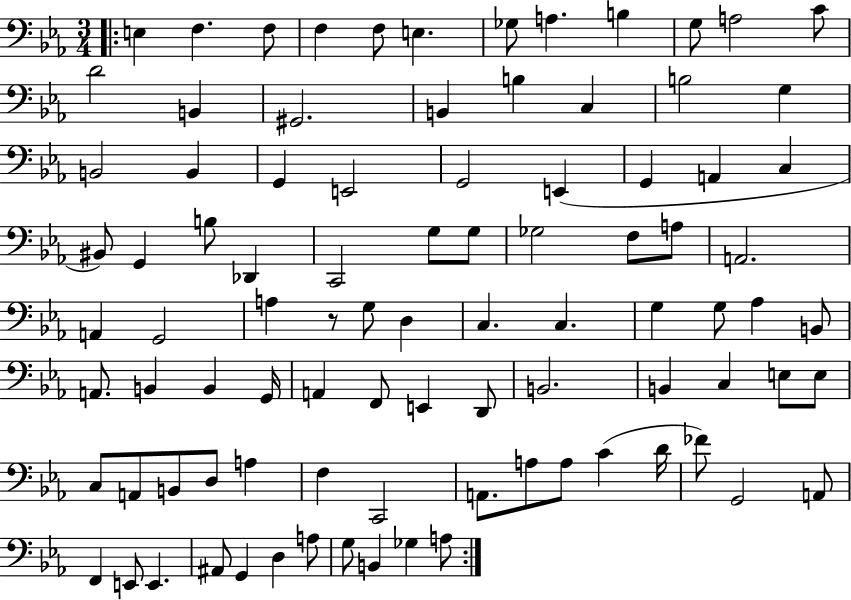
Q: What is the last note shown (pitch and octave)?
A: A3